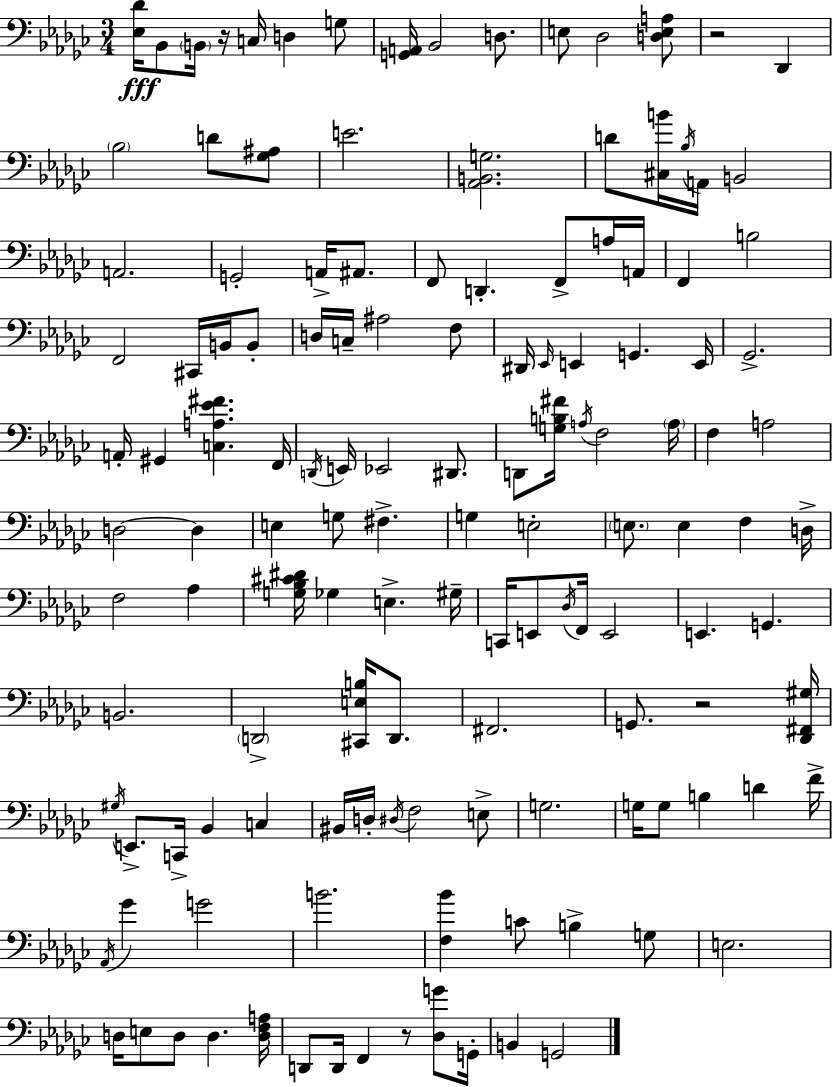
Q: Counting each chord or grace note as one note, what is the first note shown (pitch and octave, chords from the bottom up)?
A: [Eb3,Db4]